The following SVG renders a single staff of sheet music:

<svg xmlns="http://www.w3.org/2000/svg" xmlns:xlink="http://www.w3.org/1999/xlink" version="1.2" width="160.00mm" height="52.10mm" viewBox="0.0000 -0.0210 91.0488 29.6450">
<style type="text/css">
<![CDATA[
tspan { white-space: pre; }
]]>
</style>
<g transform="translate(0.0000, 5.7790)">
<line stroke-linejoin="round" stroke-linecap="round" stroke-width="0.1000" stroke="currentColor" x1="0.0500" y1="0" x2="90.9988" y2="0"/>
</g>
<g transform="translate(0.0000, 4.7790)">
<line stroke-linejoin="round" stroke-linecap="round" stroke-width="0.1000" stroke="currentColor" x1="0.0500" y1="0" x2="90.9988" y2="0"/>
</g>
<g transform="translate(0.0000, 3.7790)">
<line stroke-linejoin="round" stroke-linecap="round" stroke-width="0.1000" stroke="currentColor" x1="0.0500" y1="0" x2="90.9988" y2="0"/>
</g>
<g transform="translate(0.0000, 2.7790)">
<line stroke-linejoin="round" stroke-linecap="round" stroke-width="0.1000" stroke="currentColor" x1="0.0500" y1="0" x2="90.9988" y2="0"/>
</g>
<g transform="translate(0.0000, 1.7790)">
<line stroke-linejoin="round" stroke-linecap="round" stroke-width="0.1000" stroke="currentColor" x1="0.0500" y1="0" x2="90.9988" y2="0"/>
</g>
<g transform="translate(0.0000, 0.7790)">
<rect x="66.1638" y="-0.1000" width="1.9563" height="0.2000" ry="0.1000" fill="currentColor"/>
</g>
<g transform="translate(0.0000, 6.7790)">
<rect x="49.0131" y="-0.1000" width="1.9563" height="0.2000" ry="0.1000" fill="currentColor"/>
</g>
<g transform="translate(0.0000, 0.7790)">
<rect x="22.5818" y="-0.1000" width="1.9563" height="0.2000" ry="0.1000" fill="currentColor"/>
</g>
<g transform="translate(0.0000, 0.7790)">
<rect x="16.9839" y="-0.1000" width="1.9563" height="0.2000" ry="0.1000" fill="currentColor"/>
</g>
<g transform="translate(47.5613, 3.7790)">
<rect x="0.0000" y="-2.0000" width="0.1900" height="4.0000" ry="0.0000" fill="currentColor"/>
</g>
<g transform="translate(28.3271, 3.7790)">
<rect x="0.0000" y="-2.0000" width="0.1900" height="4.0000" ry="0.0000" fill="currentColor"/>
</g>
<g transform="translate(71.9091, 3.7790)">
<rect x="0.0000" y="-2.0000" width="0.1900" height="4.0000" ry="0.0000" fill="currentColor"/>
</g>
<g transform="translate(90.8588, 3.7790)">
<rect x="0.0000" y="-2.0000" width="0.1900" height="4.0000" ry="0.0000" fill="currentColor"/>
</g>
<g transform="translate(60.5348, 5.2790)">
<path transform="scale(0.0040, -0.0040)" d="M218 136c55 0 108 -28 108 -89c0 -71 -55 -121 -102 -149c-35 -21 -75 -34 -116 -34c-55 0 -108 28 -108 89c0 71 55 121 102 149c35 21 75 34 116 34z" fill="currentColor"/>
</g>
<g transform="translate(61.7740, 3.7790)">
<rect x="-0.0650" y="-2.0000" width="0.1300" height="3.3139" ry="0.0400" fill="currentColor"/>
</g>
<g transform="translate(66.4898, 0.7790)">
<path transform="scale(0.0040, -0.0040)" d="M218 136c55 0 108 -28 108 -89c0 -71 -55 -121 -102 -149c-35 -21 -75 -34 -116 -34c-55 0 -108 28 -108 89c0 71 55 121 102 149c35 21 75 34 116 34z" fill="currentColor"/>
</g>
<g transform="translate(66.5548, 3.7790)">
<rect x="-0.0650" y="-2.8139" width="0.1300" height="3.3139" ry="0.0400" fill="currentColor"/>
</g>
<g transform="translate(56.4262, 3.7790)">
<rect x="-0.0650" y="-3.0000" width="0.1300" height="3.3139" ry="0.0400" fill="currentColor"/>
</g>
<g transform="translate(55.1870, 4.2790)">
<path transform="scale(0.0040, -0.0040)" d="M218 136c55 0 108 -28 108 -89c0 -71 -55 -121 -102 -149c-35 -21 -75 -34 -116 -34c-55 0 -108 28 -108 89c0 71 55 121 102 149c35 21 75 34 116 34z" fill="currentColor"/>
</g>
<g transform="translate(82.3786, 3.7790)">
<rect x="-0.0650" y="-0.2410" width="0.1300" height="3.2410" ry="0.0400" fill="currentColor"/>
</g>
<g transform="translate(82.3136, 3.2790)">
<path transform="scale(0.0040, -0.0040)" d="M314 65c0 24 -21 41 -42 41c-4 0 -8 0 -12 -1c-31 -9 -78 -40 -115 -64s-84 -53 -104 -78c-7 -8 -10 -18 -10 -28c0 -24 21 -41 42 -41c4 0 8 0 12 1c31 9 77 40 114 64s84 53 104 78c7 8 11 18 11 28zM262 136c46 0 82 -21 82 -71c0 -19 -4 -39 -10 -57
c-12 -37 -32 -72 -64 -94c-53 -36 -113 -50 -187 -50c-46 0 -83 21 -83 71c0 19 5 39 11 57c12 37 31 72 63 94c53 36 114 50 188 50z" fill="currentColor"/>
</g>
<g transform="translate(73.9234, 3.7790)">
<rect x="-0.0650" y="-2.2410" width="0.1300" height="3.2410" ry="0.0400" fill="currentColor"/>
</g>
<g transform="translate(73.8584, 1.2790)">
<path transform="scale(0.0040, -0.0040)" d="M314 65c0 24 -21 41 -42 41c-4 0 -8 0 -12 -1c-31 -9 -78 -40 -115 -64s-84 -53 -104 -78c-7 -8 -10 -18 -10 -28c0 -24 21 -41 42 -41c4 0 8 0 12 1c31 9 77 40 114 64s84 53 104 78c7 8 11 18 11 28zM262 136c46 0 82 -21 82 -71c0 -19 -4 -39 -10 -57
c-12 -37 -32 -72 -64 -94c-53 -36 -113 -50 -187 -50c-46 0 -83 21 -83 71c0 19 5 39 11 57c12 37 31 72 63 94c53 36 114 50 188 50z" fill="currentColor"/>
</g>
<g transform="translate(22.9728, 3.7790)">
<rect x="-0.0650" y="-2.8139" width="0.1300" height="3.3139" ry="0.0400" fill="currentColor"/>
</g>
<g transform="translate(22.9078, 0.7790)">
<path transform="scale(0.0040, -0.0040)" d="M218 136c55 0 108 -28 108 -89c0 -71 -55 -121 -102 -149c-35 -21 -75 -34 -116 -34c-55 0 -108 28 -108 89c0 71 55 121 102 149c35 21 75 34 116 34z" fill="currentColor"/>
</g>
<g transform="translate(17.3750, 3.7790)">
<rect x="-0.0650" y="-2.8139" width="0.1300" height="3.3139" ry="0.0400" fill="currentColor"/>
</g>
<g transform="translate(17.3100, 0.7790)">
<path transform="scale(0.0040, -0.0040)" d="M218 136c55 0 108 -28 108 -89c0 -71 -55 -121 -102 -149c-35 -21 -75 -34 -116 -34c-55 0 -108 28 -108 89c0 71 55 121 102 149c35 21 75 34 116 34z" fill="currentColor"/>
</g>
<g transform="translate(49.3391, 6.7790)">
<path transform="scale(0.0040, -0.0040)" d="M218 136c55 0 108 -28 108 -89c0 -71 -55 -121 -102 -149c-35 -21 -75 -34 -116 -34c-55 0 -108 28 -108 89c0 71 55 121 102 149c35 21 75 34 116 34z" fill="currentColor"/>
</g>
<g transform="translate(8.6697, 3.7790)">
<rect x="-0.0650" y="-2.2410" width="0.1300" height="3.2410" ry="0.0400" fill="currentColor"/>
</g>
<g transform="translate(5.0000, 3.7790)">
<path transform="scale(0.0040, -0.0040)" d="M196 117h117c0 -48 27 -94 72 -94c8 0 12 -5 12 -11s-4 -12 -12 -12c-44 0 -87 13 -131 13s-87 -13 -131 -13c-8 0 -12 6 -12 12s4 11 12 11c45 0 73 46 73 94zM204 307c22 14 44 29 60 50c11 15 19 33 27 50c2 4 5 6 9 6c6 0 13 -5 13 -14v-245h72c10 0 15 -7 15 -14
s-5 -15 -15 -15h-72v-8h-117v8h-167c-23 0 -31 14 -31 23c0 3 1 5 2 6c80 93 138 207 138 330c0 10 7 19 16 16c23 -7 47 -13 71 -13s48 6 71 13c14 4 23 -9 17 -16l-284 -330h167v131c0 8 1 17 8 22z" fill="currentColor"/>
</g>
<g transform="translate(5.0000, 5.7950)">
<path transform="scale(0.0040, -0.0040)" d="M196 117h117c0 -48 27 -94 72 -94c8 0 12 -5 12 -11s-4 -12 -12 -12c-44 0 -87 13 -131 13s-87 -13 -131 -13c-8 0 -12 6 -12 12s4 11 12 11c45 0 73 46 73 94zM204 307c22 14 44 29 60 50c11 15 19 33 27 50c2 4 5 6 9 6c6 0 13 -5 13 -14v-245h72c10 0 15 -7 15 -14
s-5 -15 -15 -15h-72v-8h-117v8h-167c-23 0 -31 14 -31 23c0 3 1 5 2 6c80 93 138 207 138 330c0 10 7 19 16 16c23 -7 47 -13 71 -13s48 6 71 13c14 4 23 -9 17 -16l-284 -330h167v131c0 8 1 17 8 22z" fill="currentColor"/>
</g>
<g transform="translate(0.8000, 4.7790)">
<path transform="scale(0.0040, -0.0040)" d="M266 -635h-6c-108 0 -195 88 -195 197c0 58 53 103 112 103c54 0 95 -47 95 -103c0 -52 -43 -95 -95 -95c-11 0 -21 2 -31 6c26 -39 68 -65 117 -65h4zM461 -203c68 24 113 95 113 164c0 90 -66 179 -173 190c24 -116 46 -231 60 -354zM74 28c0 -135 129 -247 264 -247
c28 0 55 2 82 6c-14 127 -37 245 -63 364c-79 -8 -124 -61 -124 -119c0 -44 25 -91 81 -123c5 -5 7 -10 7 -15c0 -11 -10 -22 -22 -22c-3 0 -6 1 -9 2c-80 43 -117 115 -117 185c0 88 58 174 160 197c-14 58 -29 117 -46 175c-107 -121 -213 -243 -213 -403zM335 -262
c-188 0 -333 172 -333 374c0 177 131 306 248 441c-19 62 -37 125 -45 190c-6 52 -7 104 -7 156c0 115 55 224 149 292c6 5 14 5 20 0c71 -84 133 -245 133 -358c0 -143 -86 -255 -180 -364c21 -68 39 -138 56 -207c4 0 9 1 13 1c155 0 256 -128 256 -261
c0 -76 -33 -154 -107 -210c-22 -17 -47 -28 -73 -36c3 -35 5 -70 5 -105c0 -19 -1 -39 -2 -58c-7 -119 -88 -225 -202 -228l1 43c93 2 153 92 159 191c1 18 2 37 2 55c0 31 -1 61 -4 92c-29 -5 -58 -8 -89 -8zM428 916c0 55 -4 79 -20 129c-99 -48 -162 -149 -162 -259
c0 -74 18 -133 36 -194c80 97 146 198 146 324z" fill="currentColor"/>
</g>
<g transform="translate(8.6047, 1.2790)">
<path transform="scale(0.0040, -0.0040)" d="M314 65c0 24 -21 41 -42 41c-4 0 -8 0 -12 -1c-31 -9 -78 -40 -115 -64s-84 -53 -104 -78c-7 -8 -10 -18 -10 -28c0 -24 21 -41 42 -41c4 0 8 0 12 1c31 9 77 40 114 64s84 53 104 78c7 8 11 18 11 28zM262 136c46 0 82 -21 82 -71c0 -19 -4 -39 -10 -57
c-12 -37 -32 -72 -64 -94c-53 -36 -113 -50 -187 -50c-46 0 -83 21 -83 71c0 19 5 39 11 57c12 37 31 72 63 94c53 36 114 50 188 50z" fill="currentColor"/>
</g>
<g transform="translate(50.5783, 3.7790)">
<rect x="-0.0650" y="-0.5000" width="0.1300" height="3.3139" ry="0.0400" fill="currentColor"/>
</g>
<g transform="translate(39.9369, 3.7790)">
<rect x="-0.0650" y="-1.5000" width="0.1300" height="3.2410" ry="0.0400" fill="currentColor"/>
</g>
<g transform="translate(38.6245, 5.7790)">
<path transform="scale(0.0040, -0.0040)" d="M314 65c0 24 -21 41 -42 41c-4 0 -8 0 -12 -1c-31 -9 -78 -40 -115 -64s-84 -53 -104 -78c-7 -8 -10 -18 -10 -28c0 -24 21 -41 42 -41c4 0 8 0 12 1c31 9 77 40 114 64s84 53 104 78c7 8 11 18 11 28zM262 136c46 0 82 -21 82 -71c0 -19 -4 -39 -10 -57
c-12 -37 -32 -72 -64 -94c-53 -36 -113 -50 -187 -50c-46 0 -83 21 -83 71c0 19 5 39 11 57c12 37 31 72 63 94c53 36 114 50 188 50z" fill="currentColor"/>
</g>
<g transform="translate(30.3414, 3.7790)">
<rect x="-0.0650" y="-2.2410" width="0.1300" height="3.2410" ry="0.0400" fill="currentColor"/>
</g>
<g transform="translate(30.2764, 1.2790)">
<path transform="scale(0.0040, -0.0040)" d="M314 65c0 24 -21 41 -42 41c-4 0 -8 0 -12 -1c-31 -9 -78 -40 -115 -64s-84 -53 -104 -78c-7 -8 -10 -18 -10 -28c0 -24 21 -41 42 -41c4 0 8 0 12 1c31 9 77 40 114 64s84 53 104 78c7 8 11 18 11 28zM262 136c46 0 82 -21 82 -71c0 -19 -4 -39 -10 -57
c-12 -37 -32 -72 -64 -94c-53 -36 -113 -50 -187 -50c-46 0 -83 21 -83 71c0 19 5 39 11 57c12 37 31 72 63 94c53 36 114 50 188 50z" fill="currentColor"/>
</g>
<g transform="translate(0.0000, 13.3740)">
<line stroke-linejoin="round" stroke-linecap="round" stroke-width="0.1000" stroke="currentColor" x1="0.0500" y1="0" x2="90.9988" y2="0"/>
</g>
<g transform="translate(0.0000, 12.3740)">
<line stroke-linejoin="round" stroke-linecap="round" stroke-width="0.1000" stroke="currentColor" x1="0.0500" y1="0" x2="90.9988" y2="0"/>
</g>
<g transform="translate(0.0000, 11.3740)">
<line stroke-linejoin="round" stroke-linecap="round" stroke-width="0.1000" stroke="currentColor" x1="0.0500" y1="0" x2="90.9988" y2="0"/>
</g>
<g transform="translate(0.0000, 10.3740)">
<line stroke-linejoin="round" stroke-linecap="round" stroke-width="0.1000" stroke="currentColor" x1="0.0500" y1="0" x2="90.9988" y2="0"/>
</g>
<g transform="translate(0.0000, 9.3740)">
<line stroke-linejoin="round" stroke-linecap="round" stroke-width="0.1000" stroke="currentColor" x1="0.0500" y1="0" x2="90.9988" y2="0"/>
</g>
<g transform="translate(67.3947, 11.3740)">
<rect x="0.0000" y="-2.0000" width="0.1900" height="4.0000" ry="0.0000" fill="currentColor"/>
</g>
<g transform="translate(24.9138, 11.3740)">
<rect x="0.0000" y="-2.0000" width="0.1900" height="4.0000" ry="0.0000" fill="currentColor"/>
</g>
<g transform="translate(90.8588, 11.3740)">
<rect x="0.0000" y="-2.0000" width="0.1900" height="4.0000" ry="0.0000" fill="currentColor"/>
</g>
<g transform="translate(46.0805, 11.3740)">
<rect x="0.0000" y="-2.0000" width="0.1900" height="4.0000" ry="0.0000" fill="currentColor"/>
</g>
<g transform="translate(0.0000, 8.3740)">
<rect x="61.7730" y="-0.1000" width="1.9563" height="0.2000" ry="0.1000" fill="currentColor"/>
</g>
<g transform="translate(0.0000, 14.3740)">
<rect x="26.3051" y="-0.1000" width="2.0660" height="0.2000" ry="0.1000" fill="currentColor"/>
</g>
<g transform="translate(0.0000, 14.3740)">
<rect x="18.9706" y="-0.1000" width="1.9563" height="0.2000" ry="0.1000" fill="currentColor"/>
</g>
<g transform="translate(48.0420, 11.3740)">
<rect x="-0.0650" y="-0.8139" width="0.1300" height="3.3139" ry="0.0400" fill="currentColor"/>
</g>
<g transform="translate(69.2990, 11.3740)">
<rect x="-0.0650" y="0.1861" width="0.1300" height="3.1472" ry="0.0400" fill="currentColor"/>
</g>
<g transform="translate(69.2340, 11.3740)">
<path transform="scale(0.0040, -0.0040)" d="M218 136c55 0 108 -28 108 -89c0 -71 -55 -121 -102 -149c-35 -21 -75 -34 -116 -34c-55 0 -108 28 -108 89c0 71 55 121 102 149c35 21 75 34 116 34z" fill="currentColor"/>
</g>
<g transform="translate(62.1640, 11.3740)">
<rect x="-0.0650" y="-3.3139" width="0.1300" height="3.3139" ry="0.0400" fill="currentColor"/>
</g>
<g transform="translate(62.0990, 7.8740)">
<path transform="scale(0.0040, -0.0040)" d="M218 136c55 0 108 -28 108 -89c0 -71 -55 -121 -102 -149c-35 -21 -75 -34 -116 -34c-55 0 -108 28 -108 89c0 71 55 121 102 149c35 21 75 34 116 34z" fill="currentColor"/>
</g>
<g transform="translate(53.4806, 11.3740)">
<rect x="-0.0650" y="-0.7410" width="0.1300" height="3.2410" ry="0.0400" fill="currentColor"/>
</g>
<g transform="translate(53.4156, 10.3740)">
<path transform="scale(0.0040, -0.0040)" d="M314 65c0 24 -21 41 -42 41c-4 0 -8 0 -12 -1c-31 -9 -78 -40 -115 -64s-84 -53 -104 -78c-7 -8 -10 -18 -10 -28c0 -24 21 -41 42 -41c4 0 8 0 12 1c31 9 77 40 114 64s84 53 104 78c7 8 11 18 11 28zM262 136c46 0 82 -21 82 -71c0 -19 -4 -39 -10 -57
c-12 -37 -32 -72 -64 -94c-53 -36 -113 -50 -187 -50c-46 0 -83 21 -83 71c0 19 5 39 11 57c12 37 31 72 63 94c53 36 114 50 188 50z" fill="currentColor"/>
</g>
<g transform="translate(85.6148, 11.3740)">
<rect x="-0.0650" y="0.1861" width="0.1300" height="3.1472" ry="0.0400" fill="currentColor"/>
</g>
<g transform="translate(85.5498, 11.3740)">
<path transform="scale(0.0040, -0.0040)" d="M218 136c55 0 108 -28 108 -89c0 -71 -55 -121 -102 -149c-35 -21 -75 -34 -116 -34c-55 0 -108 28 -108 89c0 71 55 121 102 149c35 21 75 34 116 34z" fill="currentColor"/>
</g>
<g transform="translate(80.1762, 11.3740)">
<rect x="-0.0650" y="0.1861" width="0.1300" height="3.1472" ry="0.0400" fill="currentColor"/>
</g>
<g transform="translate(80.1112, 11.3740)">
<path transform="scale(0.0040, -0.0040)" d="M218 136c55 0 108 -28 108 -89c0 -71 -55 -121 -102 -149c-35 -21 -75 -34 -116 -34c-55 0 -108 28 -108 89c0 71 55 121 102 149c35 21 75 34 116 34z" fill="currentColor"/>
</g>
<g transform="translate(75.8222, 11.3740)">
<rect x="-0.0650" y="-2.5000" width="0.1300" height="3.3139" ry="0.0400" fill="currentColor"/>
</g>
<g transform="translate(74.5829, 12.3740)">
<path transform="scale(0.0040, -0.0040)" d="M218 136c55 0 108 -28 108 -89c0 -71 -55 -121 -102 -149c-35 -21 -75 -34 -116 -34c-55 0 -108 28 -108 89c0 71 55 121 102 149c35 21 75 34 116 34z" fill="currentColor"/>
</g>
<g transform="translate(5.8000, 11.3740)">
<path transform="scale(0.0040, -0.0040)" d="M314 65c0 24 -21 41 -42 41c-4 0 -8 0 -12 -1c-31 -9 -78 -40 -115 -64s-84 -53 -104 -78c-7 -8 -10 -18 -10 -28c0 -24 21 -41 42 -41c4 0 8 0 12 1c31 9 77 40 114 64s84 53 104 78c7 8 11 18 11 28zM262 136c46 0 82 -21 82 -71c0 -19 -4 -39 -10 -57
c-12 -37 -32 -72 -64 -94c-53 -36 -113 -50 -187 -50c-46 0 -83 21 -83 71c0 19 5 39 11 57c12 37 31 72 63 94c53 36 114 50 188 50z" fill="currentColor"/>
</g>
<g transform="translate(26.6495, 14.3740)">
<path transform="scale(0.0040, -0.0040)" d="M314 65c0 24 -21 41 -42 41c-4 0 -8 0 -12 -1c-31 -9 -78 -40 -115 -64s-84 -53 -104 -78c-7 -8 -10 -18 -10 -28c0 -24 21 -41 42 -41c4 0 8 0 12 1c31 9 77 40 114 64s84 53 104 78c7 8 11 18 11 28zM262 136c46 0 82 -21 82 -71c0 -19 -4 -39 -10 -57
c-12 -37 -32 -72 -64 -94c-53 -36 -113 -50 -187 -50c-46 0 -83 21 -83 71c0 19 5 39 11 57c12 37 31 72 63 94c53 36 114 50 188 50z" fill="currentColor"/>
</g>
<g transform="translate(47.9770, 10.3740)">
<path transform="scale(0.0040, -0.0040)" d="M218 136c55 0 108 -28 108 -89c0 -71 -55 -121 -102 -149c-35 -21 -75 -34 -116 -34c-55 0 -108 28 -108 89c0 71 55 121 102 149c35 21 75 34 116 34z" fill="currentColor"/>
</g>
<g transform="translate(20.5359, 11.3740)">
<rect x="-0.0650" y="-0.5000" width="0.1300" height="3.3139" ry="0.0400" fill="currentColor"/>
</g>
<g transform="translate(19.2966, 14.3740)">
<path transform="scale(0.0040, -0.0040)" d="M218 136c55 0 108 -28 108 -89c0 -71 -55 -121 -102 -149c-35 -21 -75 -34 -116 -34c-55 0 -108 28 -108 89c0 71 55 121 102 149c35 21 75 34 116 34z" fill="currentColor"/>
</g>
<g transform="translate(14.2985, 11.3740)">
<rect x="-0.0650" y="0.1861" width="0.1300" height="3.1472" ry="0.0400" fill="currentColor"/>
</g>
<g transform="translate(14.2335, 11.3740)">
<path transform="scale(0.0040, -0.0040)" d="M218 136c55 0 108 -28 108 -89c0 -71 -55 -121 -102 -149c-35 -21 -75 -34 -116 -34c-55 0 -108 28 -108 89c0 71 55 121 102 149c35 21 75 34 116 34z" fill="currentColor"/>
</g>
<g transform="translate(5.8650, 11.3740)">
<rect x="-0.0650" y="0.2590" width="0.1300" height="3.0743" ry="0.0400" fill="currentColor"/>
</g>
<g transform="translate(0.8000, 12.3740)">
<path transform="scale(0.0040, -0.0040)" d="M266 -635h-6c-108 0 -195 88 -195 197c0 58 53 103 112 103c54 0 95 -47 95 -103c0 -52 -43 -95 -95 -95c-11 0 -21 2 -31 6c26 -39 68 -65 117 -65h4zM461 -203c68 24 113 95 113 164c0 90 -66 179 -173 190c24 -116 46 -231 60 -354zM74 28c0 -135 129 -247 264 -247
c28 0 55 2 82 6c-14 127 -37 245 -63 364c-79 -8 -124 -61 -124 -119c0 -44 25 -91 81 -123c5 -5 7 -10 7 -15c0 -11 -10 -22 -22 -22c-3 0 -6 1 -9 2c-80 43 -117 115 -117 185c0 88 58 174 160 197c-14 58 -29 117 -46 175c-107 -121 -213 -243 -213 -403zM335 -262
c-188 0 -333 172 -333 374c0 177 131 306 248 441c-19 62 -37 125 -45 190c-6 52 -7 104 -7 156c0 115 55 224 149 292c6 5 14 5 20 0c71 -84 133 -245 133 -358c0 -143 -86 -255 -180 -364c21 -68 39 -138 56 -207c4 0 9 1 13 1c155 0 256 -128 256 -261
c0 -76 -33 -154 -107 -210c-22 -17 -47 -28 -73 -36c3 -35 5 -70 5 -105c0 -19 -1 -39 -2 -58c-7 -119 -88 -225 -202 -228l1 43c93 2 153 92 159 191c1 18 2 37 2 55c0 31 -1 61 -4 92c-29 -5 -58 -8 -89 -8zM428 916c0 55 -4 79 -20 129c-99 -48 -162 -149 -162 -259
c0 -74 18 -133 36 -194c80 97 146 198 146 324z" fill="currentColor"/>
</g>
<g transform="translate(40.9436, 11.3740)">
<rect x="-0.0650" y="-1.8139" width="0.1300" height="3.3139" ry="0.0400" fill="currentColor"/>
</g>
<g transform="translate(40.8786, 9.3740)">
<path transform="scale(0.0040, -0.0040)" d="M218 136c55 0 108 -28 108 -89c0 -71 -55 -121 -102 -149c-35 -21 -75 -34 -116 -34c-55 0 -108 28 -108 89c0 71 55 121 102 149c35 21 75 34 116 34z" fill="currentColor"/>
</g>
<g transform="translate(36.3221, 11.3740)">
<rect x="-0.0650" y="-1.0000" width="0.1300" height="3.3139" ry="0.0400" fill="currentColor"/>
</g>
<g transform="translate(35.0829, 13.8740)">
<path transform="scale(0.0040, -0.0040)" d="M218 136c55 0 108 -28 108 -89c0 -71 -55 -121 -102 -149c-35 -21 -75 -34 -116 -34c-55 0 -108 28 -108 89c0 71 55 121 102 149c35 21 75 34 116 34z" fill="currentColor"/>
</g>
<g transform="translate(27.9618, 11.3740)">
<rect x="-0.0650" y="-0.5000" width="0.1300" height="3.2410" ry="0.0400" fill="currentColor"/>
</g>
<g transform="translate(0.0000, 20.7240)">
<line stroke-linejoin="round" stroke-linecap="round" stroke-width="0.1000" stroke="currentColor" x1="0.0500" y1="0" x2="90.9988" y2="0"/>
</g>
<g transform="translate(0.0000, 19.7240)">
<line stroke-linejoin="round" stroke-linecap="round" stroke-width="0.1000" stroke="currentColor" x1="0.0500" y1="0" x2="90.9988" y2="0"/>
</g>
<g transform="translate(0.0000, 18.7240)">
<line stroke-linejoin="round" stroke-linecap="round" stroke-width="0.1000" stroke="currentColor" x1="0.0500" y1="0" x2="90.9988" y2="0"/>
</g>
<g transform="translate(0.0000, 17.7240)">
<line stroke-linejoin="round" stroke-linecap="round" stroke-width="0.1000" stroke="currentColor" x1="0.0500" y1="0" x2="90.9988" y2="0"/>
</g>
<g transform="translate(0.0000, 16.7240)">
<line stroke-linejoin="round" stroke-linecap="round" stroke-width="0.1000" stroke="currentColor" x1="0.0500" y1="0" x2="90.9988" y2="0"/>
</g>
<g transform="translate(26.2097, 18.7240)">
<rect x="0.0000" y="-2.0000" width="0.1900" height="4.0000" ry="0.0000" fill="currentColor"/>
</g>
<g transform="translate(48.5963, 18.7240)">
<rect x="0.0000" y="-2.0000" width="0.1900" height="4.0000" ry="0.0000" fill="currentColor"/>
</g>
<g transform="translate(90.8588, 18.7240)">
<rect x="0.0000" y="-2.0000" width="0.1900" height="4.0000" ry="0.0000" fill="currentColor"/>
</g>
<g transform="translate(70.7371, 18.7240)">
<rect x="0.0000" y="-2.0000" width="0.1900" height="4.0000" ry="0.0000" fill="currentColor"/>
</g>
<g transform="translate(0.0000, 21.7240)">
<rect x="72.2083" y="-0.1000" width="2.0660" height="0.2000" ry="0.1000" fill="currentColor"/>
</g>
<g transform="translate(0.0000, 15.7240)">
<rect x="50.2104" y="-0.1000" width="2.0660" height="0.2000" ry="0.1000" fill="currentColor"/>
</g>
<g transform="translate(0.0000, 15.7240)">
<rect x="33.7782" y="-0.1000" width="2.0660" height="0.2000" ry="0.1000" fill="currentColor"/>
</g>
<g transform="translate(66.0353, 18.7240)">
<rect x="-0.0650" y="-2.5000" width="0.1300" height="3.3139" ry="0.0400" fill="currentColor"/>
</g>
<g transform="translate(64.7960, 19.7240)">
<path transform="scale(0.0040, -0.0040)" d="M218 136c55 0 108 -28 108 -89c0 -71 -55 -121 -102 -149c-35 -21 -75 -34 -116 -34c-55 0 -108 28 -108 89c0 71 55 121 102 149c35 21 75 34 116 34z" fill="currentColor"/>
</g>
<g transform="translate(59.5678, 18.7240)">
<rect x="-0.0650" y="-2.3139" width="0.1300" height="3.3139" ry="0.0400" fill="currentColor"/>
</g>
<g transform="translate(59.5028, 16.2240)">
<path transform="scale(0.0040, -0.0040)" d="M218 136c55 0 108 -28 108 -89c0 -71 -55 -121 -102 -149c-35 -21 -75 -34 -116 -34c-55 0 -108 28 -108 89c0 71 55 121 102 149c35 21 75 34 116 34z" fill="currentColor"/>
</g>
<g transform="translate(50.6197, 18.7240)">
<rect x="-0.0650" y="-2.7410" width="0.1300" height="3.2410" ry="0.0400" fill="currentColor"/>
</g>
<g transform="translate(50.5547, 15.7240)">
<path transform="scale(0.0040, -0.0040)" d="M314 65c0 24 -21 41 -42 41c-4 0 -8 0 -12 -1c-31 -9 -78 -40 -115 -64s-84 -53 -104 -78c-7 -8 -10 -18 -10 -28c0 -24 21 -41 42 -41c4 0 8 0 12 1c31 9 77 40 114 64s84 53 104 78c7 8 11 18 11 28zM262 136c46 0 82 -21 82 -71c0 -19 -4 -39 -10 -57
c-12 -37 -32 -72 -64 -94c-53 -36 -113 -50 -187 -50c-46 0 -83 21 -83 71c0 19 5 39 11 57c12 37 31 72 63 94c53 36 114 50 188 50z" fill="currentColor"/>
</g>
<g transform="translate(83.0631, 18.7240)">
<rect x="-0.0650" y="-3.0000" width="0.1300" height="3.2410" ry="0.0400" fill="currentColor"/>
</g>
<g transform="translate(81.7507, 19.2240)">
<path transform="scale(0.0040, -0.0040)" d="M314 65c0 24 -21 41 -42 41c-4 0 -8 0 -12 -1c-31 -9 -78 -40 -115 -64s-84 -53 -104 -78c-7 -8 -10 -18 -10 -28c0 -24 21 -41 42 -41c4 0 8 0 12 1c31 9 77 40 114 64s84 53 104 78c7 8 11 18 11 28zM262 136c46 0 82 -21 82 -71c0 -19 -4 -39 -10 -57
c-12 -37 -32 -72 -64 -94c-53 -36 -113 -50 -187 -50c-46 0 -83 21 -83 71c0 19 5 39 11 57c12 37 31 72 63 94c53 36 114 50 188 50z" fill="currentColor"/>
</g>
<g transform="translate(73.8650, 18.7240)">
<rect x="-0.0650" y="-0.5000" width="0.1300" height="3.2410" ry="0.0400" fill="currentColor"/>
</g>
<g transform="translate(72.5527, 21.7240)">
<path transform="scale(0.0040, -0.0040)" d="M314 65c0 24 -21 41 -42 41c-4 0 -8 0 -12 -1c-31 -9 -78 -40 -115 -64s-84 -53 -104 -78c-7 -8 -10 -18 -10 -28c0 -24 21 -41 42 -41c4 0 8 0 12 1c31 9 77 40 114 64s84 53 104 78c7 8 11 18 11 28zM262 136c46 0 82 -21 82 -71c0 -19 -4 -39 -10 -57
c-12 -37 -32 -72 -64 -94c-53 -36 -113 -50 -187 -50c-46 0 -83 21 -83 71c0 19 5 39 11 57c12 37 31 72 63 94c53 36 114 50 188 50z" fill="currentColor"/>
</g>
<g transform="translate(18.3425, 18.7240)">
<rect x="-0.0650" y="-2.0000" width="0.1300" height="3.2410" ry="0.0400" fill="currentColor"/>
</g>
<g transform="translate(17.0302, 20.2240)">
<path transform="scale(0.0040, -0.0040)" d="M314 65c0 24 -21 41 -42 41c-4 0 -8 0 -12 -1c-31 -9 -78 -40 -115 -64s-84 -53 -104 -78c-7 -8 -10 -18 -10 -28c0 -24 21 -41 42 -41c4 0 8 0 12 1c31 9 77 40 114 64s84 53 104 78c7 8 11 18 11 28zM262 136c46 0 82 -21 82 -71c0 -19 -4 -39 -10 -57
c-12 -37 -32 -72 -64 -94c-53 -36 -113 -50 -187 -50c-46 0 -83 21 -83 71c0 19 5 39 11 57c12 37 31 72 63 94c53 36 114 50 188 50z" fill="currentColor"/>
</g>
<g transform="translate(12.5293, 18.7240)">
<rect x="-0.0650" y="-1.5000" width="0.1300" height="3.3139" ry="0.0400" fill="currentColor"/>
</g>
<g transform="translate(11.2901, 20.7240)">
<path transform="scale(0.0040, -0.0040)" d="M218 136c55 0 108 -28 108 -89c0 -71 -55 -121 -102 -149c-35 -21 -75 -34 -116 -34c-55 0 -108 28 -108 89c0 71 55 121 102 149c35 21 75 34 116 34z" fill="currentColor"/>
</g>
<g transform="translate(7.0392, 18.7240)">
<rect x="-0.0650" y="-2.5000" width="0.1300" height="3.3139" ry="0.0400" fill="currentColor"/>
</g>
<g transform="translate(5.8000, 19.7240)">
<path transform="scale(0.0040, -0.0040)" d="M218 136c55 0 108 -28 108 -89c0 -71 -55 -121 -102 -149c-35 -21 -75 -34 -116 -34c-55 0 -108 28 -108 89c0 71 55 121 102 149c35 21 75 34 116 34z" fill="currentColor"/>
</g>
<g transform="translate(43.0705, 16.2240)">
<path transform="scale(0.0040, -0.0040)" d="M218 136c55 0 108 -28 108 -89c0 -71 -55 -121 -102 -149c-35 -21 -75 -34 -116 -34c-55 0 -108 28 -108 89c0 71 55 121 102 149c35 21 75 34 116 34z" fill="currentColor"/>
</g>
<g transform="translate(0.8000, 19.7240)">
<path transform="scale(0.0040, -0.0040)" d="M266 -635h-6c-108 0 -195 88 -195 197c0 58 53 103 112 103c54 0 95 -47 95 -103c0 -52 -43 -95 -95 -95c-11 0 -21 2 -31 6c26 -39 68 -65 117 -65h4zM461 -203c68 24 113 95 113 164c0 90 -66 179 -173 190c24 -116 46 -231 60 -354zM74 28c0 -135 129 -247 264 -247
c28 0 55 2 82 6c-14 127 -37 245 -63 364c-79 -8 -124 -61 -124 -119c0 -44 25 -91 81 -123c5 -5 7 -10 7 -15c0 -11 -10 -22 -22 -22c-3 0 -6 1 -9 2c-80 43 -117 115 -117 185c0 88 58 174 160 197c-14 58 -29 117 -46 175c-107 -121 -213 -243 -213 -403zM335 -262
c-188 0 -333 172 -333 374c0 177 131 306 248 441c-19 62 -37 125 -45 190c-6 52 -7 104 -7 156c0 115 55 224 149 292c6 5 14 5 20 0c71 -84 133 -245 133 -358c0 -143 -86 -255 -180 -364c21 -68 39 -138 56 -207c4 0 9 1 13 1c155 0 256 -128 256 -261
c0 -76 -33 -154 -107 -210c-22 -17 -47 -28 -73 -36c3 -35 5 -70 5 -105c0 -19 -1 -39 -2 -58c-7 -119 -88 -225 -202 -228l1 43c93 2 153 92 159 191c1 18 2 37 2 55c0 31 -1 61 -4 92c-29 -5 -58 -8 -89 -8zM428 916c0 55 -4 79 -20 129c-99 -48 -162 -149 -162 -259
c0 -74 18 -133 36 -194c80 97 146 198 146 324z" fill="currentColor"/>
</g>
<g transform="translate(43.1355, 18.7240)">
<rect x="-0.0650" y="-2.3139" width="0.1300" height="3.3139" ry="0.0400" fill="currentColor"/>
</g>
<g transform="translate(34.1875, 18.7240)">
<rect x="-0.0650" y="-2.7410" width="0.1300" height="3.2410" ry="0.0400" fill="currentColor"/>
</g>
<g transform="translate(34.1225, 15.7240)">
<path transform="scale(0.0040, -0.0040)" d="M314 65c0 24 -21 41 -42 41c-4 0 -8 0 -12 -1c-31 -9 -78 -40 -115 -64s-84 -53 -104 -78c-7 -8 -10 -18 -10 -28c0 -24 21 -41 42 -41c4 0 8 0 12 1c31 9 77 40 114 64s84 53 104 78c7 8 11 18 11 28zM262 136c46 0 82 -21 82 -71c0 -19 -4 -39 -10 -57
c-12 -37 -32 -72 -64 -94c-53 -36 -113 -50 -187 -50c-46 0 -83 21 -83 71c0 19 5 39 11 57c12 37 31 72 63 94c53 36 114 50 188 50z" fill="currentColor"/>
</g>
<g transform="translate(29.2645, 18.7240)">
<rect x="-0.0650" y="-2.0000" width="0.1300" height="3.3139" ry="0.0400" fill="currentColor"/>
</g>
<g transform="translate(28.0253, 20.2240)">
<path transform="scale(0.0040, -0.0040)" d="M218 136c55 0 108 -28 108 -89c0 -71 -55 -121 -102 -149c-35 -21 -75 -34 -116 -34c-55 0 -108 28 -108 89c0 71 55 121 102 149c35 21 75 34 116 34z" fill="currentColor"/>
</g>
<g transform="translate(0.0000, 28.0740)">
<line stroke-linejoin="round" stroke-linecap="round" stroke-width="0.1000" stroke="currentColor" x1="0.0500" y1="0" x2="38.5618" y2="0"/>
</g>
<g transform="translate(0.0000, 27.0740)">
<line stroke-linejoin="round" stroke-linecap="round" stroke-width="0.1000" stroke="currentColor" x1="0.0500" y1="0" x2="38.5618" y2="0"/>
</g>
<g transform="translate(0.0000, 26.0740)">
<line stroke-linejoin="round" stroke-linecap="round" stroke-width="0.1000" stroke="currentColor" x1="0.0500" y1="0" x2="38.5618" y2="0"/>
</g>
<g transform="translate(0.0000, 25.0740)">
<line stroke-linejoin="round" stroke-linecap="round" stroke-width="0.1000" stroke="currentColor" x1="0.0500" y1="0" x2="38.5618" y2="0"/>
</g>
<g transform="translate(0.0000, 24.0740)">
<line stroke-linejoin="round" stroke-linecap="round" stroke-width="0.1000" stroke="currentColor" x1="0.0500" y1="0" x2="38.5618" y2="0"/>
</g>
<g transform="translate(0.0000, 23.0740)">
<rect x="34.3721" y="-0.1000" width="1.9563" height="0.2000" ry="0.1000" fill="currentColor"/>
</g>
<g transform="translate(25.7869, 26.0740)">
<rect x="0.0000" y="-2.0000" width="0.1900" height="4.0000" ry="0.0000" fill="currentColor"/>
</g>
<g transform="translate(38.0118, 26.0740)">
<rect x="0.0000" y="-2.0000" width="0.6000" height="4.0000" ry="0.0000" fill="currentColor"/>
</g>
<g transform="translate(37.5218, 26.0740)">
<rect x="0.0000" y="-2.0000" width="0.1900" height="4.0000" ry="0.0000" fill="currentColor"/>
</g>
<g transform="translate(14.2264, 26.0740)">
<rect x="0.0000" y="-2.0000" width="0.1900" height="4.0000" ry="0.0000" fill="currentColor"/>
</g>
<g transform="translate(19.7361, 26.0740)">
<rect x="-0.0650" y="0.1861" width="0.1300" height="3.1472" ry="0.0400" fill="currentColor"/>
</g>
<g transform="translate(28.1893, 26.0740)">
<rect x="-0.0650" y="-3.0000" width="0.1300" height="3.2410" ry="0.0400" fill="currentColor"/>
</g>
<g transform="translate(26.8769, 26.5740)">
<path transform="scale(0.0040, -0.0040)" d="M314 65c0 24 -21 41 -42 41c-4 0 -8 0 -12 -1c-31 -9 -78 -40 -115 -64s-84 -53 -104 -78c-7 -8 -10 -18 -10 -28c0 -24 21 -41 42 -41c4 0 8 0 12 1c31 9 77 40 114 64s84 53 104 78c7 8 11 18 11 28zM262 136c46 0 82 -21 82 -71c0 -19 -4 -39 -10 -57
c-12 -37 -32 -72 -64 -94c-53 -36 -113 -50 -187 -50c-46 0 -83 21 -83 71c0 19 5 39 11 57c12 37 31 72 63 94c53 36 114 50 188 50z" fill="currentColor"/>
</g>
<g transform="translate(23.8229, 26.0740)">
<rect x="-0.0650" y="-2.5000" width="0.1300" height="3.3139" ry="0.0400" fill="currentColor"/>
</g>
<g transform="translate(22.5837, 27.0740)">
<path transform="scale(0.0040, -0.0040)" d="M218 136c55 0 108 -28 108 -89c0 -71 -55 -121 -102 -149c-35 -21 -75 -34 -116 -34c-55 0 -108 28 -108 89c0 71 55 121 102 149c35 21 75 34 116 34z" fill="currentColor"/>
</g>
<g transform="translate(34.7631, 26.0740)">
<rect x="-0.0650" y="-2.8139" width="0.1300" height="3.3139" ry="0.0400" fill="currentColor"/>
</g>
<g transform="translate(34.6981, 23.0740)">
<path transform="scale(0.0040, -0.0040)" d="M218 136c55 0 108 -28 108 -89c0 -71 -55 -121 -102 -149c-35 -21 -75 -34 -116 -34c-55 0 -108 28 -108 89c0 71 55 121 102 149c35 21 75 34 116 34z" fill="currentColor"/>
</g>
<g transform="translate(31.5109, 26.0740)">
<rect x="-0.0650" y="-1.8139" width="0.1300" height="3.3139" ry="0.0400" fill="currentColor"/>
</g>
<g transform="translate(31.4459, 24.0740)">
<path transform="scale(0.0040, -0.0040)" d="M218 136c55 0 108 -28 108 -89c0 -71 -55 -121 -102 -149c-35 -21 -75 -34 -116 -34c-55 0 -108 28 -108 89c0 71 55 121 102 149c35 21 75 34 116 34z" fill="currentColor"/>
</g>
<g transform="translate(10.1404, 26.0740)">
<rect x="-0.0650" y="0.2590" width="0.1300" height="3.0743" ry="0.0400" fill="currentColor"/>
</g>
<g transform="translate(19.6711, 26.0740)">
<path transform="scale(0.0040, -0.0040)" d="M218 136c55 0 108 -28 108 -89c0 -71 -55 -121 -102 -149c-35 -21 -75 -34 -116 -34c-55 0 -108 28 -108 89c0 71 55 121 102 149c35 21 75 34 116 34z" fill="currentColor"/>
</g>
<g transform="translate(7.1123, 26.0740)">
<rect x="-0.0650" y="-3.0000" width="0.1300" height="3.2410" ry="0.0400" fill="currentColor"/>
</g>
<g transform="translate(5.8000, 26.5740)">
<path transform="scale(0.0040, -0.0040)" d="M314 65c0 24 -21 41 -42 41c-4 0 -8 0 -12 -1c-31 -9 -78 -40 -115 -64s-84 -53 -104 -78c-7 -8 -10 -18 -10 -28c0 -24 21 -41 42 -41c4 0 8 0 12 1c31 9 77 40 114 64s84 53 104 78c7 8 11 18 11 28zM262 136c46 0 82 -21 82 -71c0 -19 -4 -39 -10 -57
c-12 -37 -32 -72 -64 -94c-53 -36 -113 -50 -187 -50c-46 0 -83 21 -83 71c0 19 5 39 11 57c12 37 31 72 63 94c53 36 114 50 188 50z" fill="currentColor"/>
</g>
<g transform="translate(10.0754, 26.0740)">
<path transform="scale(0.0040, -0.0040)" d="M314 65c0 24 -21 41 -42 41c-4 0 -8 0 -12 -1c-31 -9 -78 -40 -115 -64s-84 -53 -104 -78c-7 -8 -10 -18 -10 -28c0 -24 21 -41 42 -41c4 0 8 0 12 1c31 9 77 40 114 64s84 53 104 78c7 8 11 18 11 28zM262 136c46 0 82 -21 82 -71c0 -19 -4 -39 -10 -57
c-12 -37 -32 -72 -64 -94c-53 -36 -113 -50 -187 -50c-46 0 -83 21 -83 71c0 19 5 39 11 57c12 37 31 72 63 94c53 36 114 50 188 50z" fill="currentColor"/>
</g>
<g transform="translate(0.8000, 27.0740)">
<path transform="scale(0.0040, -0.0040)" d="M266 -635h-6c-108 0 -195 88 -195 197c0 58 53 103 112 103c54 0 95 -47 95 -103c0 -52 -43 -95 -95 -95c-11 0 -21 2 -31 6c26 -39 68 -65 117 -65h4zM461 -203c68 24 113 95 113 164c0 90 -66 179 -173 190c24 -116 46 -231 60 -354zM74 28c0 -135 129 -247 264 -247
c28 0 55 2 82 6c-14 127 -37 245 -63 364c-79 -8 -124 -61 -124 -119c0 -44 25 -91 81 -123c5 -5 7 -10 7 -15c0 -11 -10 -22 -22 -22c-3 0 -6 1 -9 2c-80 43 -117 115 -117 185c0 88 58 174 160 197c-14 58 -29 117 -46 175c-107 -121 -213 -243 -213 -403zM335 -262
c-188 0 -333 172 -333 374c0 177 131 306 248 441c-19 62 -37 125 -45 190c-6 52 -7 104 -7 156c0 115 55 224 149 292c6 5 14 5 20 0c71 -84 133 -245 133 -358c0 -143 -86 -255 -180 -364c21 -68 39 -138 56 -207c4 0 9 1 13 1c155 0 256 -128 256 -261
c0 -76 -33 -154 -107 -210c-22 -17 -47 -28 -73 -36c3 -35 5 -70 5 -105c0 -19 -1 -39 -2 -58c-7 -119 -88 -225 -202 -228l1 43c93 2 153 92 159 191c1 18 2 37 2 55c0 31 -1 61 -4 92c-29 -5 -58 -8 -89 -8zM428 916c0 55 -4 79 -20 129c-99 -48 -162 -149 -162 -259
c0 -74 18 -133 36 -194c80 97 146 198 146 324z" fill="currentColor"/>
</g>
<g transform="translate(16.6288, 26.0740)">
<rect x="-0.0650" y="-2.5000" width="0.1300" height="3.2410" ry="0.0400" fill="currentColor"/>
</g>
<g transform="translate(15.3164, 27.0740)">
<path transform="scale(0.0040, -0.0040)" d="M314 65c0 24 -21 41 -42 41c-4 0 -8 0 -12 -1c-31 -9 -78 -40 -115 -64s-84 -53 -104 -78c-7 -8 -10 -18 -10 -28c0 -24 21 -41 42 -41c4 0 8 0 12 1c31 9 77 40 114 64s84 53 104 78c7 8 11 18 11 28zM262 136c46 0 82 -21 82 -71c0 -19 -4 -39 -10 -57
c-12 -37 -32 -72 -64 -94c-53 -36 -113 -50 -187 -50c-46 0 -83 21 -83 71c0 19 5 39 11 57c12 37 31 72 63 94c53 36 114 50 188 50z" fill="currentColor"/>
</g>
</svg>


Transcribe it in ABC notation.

X:1
T:
M:4/4
L:1/8
K:C
g4 a2 a2 | g4 E4 | C2 A2 F2 a2 | g4 c4 |
B4 B2 C2 | C4 D2 f2 | d2 d4 b2 | B2 G2 B2 B2 |
G2 E2 F4 | F2 a4 g2 | a4 g2 G2 | C4 A4 |
A4 B4 | G4 B2 G2 | A4 f2 a2 |]